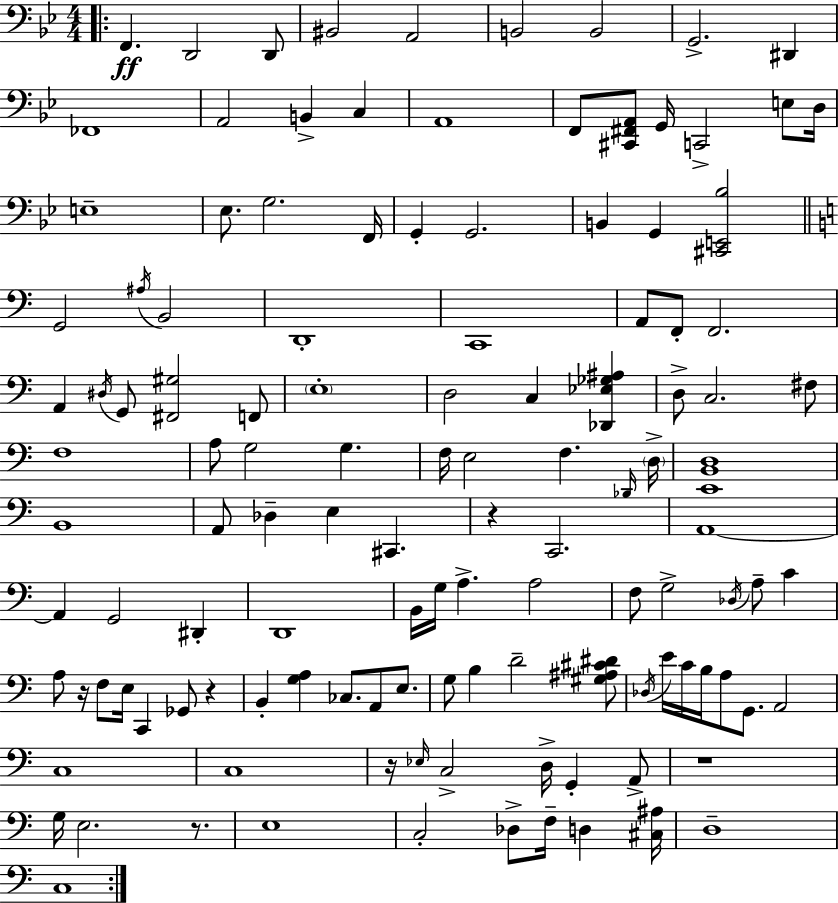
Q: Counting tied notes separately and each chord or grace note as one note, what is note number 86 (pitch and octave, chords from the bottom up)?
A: [G3,A3]